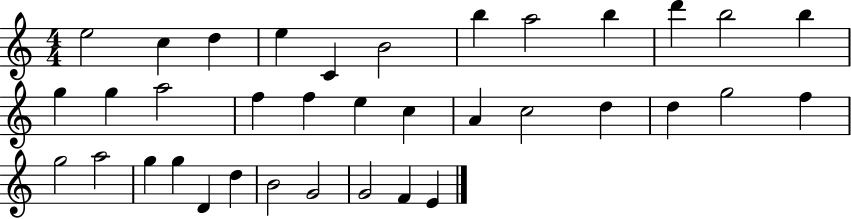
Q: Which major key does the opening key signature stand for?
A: C major